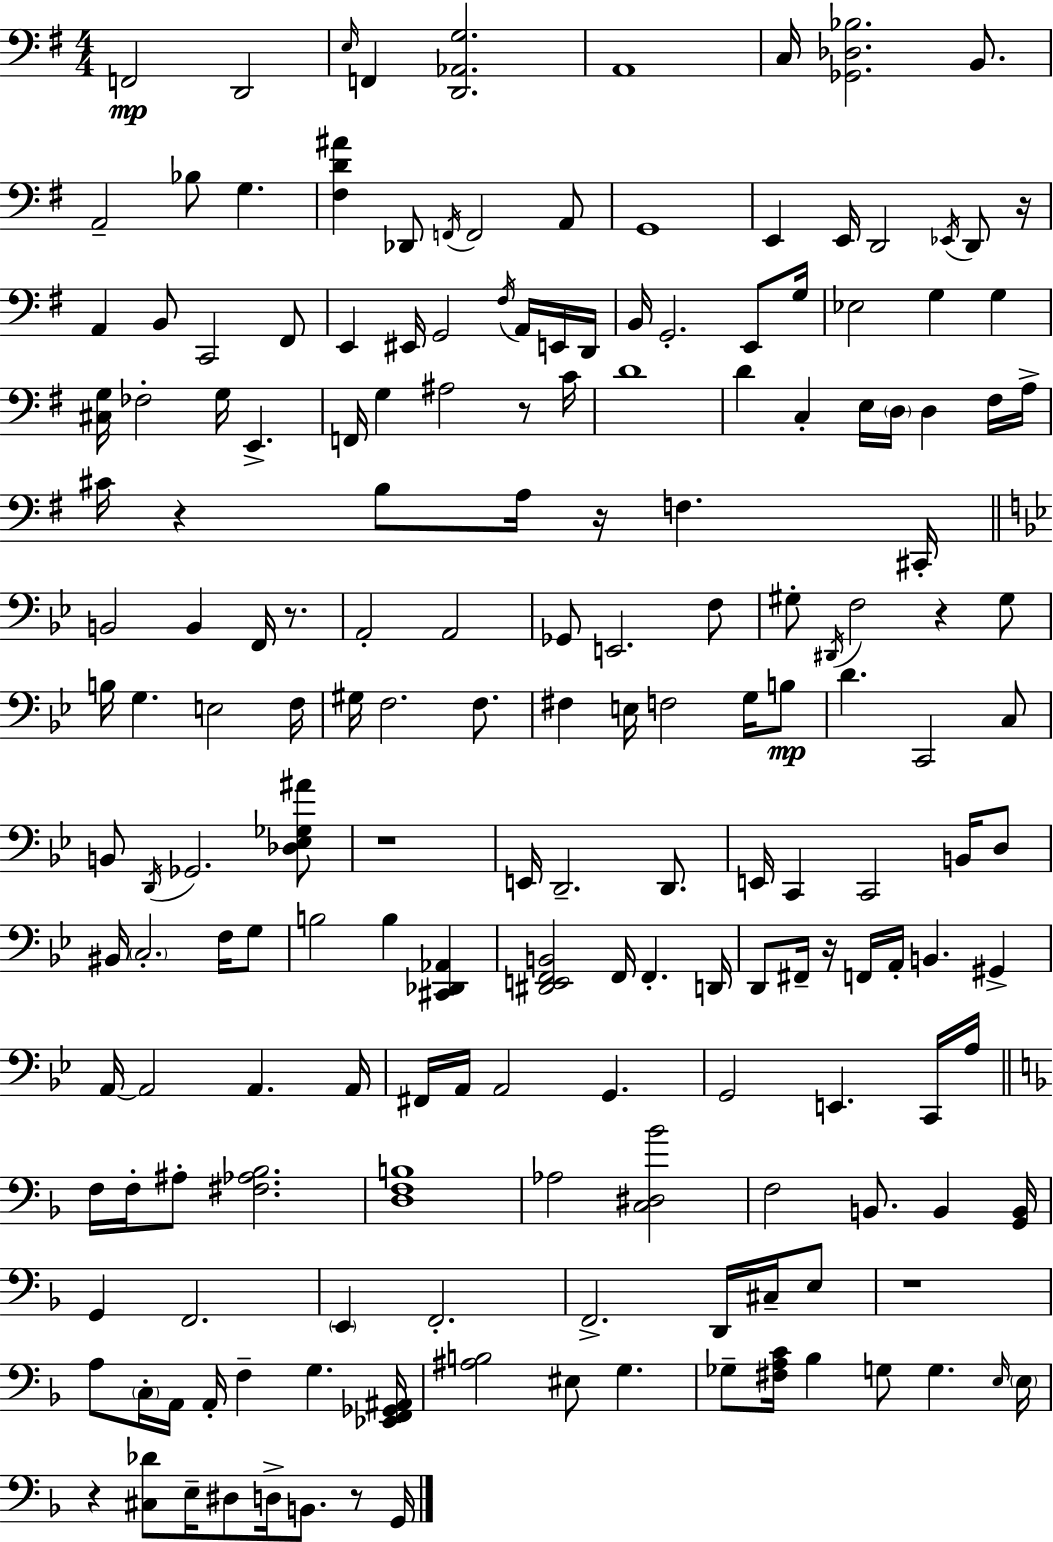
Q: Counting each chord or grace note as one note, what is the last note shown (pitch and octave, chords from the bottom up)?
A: G2